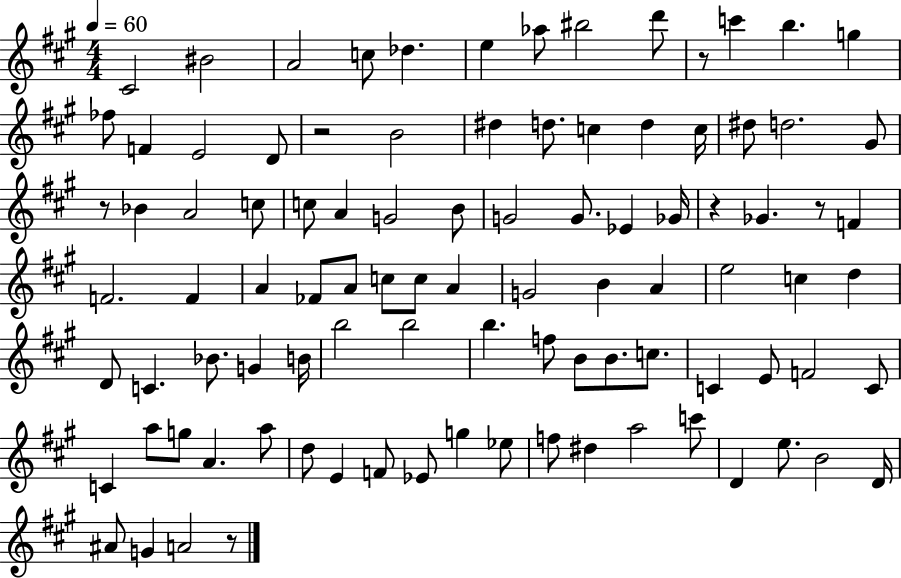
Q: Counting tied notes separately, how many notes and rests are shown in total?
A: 96